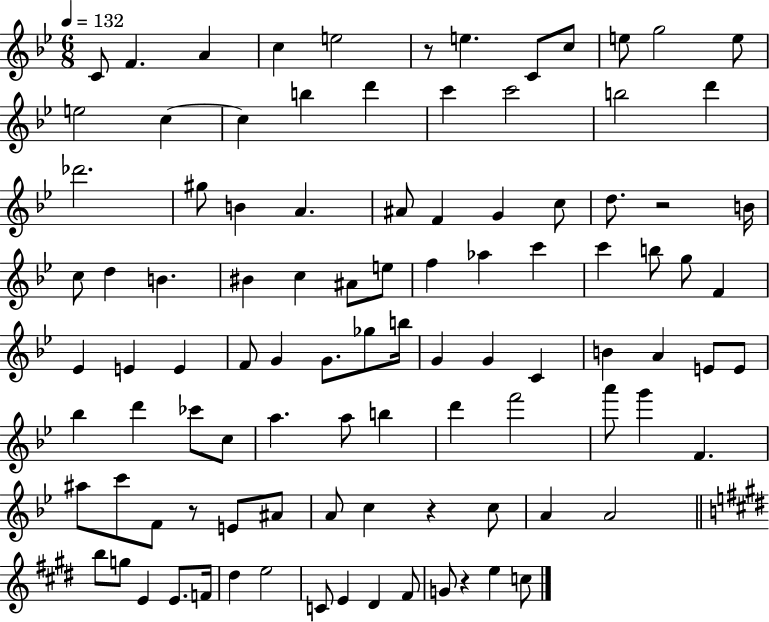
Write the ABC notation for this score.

X:1
T:
M:6/8
L:1/8
Q:1/4=132
K:Bb
C F3 A2 | c2 =e4 | z =e3 C c | =e g4 =e |
=e4 c2- | c2 =b2 d'2 | c'2 c'4 | =b4 d'2 |
_d'6 | ^g =B2 A3 | ^A F2 G2 c | d3/2 z4 =B/2 |
c d2 =B3 | ^B2 c2 ^A =e | f2 _a2 c'2 | c'2 =b g F2 |
E2 =E2 =E2 | F G2 G3/2 _g =b/2 | G2 G2 C2 | =B2 A2 =E =E |
b2 d'2 _c' =c | a3 a =b2 | d'2 f'4 | a' g'2 F3 |
^a c' F z =E ^A | A c2 z2 c | A2 A4 ||
K:E
b =g E2 E3/2 =F/2 | d2 e4 | =C E2 D2 F | =G z2 e2 =c |]